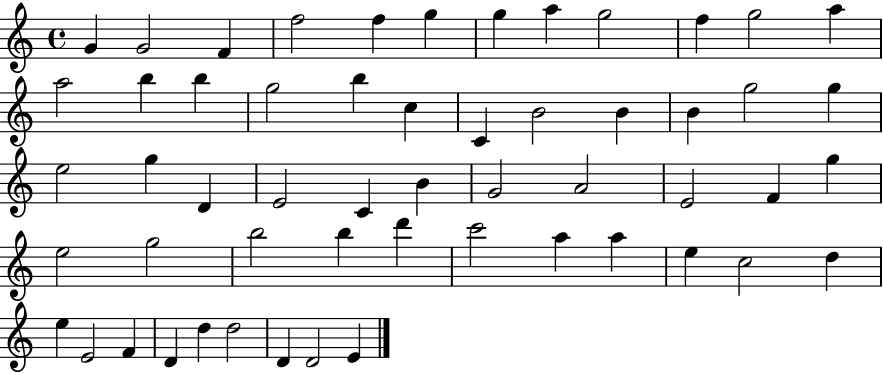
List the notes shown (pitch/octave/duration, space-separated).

G4/q G4/h F4/q F5/h F5/q G5/q G5/q A5/q G5/h F5/q G5/h A5/q A5/h B5/q B5/q G5/h B5/q C5/q C4/q B4/h B4/q B4/q G5/h G5/q E5/h G5/q D4/q E4/h C4/q B4/q G4/h A4/h E4/h F4/q G5/q E5/h G5/h B5/h B5/q D6/q C6/h A5/q A5/q E5/q C5/h D5/q E5/q E4/h F4/q D4/q D5/q D5/h D4/q D4/h E4/q